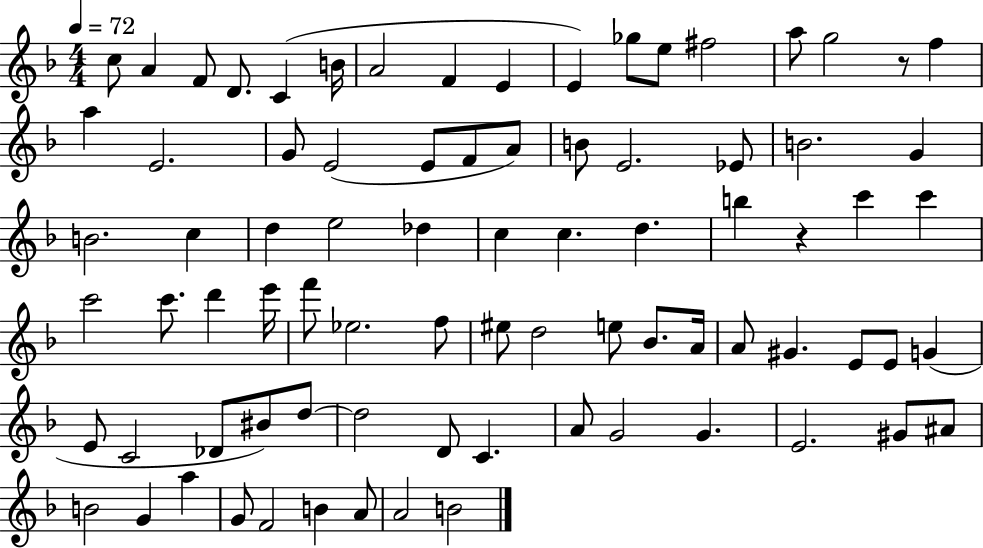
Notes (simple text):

C5/e A4/q F4/e D4/e. C4/q B4/s A4/h F4/q E4/q E4/q Gb5/e E5/e F#5/h A5/e G5/h R/e F5/q A5/q E4/h. G4/e E4/h E4/e F4/e A4/e B4/e E4/h. Eb4/e B4/h. G4/q B4/h. C5/q D5/q E5/h Db5/q C5/q C5/q. D5/q. B5/q R/q C6/q C6/q C6/h C6/e. D6/q E6/s F6/e Eb5/h. F5/e E#5/e D5/h E5/e Bb4/e. A4/s A4/e G#4/q. E4/e E4/e G4/q E4/e C4/h Db4/e B#4/e D5/e D5/h D4/e C4/q. A4/e G4/h G4/q. E4/h. G#4/e A#4/e B4/h G4/q A5/q G4/e F4/h B4/q A4/e A4/h B4/h